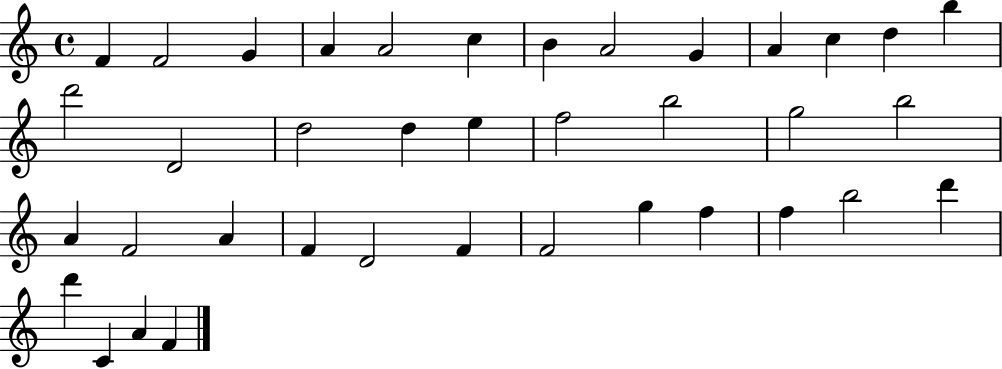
F4/q F4/h G4/q A4/q A4/h C5/q B4/q A4/h G4/q A4/q C5/q D5/q B5/q D6/h D4/h D5/h D5/q E5/q F5/h B5/h G5/h B5/h A4/q F4/h A4/q F4/q D4/h F4/q F4/h G5/q F5/q F5/q B5/h D6/q D6/q C4/q A4/q F4/q